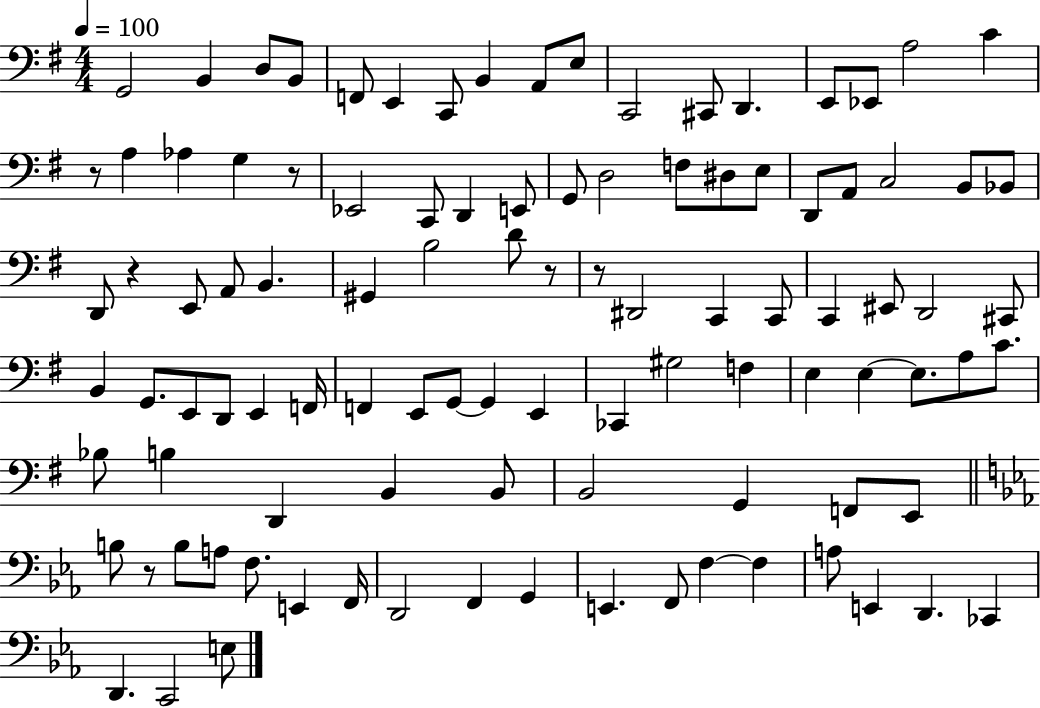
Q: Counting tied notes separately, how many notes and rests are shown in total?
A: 102